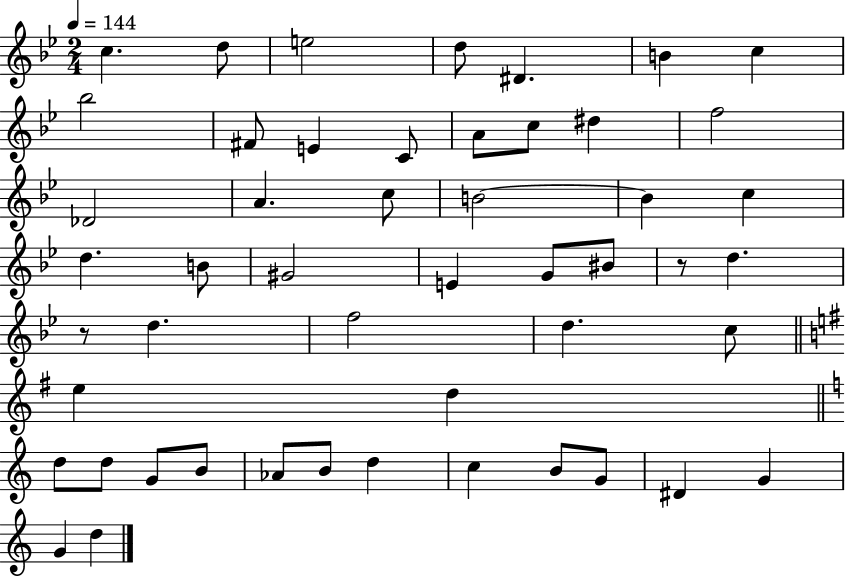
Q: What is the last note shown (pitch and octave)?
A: D5